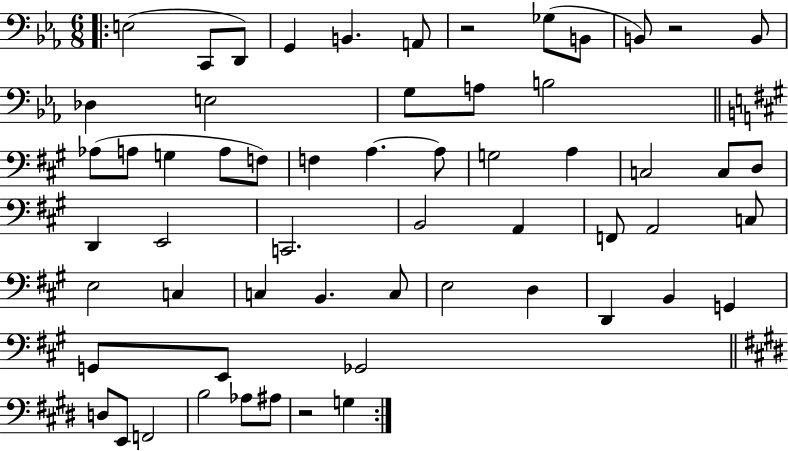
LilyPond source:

{
  \clef bass
  \numericTimeSignature
  \time 6/8
  \key ees \major
  \repeat volta 2 { \bar ".|:" e2( c,8 d,8) | g,4 b,4. a,8 | r2 ges8( b,8 | b,8) r2 b,8 | \break des4 e2 | g8 a8 b2 | \bar "||" \break \key a \major aes8( a8 g4 a8 f8) | f4 a4.~ a8 | g2 a4 | c2 c8 d8 | \break d,4 e,2 | c,2. | b,2 a,4 | f,8 a,2 c8 | \break e2 c4 | c4 b,4. c8 | e2 d4 | d,4 b,4 g,4 | \break g,8 e,8 ges,2 | \bar "||" \break \key e \major d8 e,8 f,2 | b2 aes8 ais8 | r2 g4 | }
}